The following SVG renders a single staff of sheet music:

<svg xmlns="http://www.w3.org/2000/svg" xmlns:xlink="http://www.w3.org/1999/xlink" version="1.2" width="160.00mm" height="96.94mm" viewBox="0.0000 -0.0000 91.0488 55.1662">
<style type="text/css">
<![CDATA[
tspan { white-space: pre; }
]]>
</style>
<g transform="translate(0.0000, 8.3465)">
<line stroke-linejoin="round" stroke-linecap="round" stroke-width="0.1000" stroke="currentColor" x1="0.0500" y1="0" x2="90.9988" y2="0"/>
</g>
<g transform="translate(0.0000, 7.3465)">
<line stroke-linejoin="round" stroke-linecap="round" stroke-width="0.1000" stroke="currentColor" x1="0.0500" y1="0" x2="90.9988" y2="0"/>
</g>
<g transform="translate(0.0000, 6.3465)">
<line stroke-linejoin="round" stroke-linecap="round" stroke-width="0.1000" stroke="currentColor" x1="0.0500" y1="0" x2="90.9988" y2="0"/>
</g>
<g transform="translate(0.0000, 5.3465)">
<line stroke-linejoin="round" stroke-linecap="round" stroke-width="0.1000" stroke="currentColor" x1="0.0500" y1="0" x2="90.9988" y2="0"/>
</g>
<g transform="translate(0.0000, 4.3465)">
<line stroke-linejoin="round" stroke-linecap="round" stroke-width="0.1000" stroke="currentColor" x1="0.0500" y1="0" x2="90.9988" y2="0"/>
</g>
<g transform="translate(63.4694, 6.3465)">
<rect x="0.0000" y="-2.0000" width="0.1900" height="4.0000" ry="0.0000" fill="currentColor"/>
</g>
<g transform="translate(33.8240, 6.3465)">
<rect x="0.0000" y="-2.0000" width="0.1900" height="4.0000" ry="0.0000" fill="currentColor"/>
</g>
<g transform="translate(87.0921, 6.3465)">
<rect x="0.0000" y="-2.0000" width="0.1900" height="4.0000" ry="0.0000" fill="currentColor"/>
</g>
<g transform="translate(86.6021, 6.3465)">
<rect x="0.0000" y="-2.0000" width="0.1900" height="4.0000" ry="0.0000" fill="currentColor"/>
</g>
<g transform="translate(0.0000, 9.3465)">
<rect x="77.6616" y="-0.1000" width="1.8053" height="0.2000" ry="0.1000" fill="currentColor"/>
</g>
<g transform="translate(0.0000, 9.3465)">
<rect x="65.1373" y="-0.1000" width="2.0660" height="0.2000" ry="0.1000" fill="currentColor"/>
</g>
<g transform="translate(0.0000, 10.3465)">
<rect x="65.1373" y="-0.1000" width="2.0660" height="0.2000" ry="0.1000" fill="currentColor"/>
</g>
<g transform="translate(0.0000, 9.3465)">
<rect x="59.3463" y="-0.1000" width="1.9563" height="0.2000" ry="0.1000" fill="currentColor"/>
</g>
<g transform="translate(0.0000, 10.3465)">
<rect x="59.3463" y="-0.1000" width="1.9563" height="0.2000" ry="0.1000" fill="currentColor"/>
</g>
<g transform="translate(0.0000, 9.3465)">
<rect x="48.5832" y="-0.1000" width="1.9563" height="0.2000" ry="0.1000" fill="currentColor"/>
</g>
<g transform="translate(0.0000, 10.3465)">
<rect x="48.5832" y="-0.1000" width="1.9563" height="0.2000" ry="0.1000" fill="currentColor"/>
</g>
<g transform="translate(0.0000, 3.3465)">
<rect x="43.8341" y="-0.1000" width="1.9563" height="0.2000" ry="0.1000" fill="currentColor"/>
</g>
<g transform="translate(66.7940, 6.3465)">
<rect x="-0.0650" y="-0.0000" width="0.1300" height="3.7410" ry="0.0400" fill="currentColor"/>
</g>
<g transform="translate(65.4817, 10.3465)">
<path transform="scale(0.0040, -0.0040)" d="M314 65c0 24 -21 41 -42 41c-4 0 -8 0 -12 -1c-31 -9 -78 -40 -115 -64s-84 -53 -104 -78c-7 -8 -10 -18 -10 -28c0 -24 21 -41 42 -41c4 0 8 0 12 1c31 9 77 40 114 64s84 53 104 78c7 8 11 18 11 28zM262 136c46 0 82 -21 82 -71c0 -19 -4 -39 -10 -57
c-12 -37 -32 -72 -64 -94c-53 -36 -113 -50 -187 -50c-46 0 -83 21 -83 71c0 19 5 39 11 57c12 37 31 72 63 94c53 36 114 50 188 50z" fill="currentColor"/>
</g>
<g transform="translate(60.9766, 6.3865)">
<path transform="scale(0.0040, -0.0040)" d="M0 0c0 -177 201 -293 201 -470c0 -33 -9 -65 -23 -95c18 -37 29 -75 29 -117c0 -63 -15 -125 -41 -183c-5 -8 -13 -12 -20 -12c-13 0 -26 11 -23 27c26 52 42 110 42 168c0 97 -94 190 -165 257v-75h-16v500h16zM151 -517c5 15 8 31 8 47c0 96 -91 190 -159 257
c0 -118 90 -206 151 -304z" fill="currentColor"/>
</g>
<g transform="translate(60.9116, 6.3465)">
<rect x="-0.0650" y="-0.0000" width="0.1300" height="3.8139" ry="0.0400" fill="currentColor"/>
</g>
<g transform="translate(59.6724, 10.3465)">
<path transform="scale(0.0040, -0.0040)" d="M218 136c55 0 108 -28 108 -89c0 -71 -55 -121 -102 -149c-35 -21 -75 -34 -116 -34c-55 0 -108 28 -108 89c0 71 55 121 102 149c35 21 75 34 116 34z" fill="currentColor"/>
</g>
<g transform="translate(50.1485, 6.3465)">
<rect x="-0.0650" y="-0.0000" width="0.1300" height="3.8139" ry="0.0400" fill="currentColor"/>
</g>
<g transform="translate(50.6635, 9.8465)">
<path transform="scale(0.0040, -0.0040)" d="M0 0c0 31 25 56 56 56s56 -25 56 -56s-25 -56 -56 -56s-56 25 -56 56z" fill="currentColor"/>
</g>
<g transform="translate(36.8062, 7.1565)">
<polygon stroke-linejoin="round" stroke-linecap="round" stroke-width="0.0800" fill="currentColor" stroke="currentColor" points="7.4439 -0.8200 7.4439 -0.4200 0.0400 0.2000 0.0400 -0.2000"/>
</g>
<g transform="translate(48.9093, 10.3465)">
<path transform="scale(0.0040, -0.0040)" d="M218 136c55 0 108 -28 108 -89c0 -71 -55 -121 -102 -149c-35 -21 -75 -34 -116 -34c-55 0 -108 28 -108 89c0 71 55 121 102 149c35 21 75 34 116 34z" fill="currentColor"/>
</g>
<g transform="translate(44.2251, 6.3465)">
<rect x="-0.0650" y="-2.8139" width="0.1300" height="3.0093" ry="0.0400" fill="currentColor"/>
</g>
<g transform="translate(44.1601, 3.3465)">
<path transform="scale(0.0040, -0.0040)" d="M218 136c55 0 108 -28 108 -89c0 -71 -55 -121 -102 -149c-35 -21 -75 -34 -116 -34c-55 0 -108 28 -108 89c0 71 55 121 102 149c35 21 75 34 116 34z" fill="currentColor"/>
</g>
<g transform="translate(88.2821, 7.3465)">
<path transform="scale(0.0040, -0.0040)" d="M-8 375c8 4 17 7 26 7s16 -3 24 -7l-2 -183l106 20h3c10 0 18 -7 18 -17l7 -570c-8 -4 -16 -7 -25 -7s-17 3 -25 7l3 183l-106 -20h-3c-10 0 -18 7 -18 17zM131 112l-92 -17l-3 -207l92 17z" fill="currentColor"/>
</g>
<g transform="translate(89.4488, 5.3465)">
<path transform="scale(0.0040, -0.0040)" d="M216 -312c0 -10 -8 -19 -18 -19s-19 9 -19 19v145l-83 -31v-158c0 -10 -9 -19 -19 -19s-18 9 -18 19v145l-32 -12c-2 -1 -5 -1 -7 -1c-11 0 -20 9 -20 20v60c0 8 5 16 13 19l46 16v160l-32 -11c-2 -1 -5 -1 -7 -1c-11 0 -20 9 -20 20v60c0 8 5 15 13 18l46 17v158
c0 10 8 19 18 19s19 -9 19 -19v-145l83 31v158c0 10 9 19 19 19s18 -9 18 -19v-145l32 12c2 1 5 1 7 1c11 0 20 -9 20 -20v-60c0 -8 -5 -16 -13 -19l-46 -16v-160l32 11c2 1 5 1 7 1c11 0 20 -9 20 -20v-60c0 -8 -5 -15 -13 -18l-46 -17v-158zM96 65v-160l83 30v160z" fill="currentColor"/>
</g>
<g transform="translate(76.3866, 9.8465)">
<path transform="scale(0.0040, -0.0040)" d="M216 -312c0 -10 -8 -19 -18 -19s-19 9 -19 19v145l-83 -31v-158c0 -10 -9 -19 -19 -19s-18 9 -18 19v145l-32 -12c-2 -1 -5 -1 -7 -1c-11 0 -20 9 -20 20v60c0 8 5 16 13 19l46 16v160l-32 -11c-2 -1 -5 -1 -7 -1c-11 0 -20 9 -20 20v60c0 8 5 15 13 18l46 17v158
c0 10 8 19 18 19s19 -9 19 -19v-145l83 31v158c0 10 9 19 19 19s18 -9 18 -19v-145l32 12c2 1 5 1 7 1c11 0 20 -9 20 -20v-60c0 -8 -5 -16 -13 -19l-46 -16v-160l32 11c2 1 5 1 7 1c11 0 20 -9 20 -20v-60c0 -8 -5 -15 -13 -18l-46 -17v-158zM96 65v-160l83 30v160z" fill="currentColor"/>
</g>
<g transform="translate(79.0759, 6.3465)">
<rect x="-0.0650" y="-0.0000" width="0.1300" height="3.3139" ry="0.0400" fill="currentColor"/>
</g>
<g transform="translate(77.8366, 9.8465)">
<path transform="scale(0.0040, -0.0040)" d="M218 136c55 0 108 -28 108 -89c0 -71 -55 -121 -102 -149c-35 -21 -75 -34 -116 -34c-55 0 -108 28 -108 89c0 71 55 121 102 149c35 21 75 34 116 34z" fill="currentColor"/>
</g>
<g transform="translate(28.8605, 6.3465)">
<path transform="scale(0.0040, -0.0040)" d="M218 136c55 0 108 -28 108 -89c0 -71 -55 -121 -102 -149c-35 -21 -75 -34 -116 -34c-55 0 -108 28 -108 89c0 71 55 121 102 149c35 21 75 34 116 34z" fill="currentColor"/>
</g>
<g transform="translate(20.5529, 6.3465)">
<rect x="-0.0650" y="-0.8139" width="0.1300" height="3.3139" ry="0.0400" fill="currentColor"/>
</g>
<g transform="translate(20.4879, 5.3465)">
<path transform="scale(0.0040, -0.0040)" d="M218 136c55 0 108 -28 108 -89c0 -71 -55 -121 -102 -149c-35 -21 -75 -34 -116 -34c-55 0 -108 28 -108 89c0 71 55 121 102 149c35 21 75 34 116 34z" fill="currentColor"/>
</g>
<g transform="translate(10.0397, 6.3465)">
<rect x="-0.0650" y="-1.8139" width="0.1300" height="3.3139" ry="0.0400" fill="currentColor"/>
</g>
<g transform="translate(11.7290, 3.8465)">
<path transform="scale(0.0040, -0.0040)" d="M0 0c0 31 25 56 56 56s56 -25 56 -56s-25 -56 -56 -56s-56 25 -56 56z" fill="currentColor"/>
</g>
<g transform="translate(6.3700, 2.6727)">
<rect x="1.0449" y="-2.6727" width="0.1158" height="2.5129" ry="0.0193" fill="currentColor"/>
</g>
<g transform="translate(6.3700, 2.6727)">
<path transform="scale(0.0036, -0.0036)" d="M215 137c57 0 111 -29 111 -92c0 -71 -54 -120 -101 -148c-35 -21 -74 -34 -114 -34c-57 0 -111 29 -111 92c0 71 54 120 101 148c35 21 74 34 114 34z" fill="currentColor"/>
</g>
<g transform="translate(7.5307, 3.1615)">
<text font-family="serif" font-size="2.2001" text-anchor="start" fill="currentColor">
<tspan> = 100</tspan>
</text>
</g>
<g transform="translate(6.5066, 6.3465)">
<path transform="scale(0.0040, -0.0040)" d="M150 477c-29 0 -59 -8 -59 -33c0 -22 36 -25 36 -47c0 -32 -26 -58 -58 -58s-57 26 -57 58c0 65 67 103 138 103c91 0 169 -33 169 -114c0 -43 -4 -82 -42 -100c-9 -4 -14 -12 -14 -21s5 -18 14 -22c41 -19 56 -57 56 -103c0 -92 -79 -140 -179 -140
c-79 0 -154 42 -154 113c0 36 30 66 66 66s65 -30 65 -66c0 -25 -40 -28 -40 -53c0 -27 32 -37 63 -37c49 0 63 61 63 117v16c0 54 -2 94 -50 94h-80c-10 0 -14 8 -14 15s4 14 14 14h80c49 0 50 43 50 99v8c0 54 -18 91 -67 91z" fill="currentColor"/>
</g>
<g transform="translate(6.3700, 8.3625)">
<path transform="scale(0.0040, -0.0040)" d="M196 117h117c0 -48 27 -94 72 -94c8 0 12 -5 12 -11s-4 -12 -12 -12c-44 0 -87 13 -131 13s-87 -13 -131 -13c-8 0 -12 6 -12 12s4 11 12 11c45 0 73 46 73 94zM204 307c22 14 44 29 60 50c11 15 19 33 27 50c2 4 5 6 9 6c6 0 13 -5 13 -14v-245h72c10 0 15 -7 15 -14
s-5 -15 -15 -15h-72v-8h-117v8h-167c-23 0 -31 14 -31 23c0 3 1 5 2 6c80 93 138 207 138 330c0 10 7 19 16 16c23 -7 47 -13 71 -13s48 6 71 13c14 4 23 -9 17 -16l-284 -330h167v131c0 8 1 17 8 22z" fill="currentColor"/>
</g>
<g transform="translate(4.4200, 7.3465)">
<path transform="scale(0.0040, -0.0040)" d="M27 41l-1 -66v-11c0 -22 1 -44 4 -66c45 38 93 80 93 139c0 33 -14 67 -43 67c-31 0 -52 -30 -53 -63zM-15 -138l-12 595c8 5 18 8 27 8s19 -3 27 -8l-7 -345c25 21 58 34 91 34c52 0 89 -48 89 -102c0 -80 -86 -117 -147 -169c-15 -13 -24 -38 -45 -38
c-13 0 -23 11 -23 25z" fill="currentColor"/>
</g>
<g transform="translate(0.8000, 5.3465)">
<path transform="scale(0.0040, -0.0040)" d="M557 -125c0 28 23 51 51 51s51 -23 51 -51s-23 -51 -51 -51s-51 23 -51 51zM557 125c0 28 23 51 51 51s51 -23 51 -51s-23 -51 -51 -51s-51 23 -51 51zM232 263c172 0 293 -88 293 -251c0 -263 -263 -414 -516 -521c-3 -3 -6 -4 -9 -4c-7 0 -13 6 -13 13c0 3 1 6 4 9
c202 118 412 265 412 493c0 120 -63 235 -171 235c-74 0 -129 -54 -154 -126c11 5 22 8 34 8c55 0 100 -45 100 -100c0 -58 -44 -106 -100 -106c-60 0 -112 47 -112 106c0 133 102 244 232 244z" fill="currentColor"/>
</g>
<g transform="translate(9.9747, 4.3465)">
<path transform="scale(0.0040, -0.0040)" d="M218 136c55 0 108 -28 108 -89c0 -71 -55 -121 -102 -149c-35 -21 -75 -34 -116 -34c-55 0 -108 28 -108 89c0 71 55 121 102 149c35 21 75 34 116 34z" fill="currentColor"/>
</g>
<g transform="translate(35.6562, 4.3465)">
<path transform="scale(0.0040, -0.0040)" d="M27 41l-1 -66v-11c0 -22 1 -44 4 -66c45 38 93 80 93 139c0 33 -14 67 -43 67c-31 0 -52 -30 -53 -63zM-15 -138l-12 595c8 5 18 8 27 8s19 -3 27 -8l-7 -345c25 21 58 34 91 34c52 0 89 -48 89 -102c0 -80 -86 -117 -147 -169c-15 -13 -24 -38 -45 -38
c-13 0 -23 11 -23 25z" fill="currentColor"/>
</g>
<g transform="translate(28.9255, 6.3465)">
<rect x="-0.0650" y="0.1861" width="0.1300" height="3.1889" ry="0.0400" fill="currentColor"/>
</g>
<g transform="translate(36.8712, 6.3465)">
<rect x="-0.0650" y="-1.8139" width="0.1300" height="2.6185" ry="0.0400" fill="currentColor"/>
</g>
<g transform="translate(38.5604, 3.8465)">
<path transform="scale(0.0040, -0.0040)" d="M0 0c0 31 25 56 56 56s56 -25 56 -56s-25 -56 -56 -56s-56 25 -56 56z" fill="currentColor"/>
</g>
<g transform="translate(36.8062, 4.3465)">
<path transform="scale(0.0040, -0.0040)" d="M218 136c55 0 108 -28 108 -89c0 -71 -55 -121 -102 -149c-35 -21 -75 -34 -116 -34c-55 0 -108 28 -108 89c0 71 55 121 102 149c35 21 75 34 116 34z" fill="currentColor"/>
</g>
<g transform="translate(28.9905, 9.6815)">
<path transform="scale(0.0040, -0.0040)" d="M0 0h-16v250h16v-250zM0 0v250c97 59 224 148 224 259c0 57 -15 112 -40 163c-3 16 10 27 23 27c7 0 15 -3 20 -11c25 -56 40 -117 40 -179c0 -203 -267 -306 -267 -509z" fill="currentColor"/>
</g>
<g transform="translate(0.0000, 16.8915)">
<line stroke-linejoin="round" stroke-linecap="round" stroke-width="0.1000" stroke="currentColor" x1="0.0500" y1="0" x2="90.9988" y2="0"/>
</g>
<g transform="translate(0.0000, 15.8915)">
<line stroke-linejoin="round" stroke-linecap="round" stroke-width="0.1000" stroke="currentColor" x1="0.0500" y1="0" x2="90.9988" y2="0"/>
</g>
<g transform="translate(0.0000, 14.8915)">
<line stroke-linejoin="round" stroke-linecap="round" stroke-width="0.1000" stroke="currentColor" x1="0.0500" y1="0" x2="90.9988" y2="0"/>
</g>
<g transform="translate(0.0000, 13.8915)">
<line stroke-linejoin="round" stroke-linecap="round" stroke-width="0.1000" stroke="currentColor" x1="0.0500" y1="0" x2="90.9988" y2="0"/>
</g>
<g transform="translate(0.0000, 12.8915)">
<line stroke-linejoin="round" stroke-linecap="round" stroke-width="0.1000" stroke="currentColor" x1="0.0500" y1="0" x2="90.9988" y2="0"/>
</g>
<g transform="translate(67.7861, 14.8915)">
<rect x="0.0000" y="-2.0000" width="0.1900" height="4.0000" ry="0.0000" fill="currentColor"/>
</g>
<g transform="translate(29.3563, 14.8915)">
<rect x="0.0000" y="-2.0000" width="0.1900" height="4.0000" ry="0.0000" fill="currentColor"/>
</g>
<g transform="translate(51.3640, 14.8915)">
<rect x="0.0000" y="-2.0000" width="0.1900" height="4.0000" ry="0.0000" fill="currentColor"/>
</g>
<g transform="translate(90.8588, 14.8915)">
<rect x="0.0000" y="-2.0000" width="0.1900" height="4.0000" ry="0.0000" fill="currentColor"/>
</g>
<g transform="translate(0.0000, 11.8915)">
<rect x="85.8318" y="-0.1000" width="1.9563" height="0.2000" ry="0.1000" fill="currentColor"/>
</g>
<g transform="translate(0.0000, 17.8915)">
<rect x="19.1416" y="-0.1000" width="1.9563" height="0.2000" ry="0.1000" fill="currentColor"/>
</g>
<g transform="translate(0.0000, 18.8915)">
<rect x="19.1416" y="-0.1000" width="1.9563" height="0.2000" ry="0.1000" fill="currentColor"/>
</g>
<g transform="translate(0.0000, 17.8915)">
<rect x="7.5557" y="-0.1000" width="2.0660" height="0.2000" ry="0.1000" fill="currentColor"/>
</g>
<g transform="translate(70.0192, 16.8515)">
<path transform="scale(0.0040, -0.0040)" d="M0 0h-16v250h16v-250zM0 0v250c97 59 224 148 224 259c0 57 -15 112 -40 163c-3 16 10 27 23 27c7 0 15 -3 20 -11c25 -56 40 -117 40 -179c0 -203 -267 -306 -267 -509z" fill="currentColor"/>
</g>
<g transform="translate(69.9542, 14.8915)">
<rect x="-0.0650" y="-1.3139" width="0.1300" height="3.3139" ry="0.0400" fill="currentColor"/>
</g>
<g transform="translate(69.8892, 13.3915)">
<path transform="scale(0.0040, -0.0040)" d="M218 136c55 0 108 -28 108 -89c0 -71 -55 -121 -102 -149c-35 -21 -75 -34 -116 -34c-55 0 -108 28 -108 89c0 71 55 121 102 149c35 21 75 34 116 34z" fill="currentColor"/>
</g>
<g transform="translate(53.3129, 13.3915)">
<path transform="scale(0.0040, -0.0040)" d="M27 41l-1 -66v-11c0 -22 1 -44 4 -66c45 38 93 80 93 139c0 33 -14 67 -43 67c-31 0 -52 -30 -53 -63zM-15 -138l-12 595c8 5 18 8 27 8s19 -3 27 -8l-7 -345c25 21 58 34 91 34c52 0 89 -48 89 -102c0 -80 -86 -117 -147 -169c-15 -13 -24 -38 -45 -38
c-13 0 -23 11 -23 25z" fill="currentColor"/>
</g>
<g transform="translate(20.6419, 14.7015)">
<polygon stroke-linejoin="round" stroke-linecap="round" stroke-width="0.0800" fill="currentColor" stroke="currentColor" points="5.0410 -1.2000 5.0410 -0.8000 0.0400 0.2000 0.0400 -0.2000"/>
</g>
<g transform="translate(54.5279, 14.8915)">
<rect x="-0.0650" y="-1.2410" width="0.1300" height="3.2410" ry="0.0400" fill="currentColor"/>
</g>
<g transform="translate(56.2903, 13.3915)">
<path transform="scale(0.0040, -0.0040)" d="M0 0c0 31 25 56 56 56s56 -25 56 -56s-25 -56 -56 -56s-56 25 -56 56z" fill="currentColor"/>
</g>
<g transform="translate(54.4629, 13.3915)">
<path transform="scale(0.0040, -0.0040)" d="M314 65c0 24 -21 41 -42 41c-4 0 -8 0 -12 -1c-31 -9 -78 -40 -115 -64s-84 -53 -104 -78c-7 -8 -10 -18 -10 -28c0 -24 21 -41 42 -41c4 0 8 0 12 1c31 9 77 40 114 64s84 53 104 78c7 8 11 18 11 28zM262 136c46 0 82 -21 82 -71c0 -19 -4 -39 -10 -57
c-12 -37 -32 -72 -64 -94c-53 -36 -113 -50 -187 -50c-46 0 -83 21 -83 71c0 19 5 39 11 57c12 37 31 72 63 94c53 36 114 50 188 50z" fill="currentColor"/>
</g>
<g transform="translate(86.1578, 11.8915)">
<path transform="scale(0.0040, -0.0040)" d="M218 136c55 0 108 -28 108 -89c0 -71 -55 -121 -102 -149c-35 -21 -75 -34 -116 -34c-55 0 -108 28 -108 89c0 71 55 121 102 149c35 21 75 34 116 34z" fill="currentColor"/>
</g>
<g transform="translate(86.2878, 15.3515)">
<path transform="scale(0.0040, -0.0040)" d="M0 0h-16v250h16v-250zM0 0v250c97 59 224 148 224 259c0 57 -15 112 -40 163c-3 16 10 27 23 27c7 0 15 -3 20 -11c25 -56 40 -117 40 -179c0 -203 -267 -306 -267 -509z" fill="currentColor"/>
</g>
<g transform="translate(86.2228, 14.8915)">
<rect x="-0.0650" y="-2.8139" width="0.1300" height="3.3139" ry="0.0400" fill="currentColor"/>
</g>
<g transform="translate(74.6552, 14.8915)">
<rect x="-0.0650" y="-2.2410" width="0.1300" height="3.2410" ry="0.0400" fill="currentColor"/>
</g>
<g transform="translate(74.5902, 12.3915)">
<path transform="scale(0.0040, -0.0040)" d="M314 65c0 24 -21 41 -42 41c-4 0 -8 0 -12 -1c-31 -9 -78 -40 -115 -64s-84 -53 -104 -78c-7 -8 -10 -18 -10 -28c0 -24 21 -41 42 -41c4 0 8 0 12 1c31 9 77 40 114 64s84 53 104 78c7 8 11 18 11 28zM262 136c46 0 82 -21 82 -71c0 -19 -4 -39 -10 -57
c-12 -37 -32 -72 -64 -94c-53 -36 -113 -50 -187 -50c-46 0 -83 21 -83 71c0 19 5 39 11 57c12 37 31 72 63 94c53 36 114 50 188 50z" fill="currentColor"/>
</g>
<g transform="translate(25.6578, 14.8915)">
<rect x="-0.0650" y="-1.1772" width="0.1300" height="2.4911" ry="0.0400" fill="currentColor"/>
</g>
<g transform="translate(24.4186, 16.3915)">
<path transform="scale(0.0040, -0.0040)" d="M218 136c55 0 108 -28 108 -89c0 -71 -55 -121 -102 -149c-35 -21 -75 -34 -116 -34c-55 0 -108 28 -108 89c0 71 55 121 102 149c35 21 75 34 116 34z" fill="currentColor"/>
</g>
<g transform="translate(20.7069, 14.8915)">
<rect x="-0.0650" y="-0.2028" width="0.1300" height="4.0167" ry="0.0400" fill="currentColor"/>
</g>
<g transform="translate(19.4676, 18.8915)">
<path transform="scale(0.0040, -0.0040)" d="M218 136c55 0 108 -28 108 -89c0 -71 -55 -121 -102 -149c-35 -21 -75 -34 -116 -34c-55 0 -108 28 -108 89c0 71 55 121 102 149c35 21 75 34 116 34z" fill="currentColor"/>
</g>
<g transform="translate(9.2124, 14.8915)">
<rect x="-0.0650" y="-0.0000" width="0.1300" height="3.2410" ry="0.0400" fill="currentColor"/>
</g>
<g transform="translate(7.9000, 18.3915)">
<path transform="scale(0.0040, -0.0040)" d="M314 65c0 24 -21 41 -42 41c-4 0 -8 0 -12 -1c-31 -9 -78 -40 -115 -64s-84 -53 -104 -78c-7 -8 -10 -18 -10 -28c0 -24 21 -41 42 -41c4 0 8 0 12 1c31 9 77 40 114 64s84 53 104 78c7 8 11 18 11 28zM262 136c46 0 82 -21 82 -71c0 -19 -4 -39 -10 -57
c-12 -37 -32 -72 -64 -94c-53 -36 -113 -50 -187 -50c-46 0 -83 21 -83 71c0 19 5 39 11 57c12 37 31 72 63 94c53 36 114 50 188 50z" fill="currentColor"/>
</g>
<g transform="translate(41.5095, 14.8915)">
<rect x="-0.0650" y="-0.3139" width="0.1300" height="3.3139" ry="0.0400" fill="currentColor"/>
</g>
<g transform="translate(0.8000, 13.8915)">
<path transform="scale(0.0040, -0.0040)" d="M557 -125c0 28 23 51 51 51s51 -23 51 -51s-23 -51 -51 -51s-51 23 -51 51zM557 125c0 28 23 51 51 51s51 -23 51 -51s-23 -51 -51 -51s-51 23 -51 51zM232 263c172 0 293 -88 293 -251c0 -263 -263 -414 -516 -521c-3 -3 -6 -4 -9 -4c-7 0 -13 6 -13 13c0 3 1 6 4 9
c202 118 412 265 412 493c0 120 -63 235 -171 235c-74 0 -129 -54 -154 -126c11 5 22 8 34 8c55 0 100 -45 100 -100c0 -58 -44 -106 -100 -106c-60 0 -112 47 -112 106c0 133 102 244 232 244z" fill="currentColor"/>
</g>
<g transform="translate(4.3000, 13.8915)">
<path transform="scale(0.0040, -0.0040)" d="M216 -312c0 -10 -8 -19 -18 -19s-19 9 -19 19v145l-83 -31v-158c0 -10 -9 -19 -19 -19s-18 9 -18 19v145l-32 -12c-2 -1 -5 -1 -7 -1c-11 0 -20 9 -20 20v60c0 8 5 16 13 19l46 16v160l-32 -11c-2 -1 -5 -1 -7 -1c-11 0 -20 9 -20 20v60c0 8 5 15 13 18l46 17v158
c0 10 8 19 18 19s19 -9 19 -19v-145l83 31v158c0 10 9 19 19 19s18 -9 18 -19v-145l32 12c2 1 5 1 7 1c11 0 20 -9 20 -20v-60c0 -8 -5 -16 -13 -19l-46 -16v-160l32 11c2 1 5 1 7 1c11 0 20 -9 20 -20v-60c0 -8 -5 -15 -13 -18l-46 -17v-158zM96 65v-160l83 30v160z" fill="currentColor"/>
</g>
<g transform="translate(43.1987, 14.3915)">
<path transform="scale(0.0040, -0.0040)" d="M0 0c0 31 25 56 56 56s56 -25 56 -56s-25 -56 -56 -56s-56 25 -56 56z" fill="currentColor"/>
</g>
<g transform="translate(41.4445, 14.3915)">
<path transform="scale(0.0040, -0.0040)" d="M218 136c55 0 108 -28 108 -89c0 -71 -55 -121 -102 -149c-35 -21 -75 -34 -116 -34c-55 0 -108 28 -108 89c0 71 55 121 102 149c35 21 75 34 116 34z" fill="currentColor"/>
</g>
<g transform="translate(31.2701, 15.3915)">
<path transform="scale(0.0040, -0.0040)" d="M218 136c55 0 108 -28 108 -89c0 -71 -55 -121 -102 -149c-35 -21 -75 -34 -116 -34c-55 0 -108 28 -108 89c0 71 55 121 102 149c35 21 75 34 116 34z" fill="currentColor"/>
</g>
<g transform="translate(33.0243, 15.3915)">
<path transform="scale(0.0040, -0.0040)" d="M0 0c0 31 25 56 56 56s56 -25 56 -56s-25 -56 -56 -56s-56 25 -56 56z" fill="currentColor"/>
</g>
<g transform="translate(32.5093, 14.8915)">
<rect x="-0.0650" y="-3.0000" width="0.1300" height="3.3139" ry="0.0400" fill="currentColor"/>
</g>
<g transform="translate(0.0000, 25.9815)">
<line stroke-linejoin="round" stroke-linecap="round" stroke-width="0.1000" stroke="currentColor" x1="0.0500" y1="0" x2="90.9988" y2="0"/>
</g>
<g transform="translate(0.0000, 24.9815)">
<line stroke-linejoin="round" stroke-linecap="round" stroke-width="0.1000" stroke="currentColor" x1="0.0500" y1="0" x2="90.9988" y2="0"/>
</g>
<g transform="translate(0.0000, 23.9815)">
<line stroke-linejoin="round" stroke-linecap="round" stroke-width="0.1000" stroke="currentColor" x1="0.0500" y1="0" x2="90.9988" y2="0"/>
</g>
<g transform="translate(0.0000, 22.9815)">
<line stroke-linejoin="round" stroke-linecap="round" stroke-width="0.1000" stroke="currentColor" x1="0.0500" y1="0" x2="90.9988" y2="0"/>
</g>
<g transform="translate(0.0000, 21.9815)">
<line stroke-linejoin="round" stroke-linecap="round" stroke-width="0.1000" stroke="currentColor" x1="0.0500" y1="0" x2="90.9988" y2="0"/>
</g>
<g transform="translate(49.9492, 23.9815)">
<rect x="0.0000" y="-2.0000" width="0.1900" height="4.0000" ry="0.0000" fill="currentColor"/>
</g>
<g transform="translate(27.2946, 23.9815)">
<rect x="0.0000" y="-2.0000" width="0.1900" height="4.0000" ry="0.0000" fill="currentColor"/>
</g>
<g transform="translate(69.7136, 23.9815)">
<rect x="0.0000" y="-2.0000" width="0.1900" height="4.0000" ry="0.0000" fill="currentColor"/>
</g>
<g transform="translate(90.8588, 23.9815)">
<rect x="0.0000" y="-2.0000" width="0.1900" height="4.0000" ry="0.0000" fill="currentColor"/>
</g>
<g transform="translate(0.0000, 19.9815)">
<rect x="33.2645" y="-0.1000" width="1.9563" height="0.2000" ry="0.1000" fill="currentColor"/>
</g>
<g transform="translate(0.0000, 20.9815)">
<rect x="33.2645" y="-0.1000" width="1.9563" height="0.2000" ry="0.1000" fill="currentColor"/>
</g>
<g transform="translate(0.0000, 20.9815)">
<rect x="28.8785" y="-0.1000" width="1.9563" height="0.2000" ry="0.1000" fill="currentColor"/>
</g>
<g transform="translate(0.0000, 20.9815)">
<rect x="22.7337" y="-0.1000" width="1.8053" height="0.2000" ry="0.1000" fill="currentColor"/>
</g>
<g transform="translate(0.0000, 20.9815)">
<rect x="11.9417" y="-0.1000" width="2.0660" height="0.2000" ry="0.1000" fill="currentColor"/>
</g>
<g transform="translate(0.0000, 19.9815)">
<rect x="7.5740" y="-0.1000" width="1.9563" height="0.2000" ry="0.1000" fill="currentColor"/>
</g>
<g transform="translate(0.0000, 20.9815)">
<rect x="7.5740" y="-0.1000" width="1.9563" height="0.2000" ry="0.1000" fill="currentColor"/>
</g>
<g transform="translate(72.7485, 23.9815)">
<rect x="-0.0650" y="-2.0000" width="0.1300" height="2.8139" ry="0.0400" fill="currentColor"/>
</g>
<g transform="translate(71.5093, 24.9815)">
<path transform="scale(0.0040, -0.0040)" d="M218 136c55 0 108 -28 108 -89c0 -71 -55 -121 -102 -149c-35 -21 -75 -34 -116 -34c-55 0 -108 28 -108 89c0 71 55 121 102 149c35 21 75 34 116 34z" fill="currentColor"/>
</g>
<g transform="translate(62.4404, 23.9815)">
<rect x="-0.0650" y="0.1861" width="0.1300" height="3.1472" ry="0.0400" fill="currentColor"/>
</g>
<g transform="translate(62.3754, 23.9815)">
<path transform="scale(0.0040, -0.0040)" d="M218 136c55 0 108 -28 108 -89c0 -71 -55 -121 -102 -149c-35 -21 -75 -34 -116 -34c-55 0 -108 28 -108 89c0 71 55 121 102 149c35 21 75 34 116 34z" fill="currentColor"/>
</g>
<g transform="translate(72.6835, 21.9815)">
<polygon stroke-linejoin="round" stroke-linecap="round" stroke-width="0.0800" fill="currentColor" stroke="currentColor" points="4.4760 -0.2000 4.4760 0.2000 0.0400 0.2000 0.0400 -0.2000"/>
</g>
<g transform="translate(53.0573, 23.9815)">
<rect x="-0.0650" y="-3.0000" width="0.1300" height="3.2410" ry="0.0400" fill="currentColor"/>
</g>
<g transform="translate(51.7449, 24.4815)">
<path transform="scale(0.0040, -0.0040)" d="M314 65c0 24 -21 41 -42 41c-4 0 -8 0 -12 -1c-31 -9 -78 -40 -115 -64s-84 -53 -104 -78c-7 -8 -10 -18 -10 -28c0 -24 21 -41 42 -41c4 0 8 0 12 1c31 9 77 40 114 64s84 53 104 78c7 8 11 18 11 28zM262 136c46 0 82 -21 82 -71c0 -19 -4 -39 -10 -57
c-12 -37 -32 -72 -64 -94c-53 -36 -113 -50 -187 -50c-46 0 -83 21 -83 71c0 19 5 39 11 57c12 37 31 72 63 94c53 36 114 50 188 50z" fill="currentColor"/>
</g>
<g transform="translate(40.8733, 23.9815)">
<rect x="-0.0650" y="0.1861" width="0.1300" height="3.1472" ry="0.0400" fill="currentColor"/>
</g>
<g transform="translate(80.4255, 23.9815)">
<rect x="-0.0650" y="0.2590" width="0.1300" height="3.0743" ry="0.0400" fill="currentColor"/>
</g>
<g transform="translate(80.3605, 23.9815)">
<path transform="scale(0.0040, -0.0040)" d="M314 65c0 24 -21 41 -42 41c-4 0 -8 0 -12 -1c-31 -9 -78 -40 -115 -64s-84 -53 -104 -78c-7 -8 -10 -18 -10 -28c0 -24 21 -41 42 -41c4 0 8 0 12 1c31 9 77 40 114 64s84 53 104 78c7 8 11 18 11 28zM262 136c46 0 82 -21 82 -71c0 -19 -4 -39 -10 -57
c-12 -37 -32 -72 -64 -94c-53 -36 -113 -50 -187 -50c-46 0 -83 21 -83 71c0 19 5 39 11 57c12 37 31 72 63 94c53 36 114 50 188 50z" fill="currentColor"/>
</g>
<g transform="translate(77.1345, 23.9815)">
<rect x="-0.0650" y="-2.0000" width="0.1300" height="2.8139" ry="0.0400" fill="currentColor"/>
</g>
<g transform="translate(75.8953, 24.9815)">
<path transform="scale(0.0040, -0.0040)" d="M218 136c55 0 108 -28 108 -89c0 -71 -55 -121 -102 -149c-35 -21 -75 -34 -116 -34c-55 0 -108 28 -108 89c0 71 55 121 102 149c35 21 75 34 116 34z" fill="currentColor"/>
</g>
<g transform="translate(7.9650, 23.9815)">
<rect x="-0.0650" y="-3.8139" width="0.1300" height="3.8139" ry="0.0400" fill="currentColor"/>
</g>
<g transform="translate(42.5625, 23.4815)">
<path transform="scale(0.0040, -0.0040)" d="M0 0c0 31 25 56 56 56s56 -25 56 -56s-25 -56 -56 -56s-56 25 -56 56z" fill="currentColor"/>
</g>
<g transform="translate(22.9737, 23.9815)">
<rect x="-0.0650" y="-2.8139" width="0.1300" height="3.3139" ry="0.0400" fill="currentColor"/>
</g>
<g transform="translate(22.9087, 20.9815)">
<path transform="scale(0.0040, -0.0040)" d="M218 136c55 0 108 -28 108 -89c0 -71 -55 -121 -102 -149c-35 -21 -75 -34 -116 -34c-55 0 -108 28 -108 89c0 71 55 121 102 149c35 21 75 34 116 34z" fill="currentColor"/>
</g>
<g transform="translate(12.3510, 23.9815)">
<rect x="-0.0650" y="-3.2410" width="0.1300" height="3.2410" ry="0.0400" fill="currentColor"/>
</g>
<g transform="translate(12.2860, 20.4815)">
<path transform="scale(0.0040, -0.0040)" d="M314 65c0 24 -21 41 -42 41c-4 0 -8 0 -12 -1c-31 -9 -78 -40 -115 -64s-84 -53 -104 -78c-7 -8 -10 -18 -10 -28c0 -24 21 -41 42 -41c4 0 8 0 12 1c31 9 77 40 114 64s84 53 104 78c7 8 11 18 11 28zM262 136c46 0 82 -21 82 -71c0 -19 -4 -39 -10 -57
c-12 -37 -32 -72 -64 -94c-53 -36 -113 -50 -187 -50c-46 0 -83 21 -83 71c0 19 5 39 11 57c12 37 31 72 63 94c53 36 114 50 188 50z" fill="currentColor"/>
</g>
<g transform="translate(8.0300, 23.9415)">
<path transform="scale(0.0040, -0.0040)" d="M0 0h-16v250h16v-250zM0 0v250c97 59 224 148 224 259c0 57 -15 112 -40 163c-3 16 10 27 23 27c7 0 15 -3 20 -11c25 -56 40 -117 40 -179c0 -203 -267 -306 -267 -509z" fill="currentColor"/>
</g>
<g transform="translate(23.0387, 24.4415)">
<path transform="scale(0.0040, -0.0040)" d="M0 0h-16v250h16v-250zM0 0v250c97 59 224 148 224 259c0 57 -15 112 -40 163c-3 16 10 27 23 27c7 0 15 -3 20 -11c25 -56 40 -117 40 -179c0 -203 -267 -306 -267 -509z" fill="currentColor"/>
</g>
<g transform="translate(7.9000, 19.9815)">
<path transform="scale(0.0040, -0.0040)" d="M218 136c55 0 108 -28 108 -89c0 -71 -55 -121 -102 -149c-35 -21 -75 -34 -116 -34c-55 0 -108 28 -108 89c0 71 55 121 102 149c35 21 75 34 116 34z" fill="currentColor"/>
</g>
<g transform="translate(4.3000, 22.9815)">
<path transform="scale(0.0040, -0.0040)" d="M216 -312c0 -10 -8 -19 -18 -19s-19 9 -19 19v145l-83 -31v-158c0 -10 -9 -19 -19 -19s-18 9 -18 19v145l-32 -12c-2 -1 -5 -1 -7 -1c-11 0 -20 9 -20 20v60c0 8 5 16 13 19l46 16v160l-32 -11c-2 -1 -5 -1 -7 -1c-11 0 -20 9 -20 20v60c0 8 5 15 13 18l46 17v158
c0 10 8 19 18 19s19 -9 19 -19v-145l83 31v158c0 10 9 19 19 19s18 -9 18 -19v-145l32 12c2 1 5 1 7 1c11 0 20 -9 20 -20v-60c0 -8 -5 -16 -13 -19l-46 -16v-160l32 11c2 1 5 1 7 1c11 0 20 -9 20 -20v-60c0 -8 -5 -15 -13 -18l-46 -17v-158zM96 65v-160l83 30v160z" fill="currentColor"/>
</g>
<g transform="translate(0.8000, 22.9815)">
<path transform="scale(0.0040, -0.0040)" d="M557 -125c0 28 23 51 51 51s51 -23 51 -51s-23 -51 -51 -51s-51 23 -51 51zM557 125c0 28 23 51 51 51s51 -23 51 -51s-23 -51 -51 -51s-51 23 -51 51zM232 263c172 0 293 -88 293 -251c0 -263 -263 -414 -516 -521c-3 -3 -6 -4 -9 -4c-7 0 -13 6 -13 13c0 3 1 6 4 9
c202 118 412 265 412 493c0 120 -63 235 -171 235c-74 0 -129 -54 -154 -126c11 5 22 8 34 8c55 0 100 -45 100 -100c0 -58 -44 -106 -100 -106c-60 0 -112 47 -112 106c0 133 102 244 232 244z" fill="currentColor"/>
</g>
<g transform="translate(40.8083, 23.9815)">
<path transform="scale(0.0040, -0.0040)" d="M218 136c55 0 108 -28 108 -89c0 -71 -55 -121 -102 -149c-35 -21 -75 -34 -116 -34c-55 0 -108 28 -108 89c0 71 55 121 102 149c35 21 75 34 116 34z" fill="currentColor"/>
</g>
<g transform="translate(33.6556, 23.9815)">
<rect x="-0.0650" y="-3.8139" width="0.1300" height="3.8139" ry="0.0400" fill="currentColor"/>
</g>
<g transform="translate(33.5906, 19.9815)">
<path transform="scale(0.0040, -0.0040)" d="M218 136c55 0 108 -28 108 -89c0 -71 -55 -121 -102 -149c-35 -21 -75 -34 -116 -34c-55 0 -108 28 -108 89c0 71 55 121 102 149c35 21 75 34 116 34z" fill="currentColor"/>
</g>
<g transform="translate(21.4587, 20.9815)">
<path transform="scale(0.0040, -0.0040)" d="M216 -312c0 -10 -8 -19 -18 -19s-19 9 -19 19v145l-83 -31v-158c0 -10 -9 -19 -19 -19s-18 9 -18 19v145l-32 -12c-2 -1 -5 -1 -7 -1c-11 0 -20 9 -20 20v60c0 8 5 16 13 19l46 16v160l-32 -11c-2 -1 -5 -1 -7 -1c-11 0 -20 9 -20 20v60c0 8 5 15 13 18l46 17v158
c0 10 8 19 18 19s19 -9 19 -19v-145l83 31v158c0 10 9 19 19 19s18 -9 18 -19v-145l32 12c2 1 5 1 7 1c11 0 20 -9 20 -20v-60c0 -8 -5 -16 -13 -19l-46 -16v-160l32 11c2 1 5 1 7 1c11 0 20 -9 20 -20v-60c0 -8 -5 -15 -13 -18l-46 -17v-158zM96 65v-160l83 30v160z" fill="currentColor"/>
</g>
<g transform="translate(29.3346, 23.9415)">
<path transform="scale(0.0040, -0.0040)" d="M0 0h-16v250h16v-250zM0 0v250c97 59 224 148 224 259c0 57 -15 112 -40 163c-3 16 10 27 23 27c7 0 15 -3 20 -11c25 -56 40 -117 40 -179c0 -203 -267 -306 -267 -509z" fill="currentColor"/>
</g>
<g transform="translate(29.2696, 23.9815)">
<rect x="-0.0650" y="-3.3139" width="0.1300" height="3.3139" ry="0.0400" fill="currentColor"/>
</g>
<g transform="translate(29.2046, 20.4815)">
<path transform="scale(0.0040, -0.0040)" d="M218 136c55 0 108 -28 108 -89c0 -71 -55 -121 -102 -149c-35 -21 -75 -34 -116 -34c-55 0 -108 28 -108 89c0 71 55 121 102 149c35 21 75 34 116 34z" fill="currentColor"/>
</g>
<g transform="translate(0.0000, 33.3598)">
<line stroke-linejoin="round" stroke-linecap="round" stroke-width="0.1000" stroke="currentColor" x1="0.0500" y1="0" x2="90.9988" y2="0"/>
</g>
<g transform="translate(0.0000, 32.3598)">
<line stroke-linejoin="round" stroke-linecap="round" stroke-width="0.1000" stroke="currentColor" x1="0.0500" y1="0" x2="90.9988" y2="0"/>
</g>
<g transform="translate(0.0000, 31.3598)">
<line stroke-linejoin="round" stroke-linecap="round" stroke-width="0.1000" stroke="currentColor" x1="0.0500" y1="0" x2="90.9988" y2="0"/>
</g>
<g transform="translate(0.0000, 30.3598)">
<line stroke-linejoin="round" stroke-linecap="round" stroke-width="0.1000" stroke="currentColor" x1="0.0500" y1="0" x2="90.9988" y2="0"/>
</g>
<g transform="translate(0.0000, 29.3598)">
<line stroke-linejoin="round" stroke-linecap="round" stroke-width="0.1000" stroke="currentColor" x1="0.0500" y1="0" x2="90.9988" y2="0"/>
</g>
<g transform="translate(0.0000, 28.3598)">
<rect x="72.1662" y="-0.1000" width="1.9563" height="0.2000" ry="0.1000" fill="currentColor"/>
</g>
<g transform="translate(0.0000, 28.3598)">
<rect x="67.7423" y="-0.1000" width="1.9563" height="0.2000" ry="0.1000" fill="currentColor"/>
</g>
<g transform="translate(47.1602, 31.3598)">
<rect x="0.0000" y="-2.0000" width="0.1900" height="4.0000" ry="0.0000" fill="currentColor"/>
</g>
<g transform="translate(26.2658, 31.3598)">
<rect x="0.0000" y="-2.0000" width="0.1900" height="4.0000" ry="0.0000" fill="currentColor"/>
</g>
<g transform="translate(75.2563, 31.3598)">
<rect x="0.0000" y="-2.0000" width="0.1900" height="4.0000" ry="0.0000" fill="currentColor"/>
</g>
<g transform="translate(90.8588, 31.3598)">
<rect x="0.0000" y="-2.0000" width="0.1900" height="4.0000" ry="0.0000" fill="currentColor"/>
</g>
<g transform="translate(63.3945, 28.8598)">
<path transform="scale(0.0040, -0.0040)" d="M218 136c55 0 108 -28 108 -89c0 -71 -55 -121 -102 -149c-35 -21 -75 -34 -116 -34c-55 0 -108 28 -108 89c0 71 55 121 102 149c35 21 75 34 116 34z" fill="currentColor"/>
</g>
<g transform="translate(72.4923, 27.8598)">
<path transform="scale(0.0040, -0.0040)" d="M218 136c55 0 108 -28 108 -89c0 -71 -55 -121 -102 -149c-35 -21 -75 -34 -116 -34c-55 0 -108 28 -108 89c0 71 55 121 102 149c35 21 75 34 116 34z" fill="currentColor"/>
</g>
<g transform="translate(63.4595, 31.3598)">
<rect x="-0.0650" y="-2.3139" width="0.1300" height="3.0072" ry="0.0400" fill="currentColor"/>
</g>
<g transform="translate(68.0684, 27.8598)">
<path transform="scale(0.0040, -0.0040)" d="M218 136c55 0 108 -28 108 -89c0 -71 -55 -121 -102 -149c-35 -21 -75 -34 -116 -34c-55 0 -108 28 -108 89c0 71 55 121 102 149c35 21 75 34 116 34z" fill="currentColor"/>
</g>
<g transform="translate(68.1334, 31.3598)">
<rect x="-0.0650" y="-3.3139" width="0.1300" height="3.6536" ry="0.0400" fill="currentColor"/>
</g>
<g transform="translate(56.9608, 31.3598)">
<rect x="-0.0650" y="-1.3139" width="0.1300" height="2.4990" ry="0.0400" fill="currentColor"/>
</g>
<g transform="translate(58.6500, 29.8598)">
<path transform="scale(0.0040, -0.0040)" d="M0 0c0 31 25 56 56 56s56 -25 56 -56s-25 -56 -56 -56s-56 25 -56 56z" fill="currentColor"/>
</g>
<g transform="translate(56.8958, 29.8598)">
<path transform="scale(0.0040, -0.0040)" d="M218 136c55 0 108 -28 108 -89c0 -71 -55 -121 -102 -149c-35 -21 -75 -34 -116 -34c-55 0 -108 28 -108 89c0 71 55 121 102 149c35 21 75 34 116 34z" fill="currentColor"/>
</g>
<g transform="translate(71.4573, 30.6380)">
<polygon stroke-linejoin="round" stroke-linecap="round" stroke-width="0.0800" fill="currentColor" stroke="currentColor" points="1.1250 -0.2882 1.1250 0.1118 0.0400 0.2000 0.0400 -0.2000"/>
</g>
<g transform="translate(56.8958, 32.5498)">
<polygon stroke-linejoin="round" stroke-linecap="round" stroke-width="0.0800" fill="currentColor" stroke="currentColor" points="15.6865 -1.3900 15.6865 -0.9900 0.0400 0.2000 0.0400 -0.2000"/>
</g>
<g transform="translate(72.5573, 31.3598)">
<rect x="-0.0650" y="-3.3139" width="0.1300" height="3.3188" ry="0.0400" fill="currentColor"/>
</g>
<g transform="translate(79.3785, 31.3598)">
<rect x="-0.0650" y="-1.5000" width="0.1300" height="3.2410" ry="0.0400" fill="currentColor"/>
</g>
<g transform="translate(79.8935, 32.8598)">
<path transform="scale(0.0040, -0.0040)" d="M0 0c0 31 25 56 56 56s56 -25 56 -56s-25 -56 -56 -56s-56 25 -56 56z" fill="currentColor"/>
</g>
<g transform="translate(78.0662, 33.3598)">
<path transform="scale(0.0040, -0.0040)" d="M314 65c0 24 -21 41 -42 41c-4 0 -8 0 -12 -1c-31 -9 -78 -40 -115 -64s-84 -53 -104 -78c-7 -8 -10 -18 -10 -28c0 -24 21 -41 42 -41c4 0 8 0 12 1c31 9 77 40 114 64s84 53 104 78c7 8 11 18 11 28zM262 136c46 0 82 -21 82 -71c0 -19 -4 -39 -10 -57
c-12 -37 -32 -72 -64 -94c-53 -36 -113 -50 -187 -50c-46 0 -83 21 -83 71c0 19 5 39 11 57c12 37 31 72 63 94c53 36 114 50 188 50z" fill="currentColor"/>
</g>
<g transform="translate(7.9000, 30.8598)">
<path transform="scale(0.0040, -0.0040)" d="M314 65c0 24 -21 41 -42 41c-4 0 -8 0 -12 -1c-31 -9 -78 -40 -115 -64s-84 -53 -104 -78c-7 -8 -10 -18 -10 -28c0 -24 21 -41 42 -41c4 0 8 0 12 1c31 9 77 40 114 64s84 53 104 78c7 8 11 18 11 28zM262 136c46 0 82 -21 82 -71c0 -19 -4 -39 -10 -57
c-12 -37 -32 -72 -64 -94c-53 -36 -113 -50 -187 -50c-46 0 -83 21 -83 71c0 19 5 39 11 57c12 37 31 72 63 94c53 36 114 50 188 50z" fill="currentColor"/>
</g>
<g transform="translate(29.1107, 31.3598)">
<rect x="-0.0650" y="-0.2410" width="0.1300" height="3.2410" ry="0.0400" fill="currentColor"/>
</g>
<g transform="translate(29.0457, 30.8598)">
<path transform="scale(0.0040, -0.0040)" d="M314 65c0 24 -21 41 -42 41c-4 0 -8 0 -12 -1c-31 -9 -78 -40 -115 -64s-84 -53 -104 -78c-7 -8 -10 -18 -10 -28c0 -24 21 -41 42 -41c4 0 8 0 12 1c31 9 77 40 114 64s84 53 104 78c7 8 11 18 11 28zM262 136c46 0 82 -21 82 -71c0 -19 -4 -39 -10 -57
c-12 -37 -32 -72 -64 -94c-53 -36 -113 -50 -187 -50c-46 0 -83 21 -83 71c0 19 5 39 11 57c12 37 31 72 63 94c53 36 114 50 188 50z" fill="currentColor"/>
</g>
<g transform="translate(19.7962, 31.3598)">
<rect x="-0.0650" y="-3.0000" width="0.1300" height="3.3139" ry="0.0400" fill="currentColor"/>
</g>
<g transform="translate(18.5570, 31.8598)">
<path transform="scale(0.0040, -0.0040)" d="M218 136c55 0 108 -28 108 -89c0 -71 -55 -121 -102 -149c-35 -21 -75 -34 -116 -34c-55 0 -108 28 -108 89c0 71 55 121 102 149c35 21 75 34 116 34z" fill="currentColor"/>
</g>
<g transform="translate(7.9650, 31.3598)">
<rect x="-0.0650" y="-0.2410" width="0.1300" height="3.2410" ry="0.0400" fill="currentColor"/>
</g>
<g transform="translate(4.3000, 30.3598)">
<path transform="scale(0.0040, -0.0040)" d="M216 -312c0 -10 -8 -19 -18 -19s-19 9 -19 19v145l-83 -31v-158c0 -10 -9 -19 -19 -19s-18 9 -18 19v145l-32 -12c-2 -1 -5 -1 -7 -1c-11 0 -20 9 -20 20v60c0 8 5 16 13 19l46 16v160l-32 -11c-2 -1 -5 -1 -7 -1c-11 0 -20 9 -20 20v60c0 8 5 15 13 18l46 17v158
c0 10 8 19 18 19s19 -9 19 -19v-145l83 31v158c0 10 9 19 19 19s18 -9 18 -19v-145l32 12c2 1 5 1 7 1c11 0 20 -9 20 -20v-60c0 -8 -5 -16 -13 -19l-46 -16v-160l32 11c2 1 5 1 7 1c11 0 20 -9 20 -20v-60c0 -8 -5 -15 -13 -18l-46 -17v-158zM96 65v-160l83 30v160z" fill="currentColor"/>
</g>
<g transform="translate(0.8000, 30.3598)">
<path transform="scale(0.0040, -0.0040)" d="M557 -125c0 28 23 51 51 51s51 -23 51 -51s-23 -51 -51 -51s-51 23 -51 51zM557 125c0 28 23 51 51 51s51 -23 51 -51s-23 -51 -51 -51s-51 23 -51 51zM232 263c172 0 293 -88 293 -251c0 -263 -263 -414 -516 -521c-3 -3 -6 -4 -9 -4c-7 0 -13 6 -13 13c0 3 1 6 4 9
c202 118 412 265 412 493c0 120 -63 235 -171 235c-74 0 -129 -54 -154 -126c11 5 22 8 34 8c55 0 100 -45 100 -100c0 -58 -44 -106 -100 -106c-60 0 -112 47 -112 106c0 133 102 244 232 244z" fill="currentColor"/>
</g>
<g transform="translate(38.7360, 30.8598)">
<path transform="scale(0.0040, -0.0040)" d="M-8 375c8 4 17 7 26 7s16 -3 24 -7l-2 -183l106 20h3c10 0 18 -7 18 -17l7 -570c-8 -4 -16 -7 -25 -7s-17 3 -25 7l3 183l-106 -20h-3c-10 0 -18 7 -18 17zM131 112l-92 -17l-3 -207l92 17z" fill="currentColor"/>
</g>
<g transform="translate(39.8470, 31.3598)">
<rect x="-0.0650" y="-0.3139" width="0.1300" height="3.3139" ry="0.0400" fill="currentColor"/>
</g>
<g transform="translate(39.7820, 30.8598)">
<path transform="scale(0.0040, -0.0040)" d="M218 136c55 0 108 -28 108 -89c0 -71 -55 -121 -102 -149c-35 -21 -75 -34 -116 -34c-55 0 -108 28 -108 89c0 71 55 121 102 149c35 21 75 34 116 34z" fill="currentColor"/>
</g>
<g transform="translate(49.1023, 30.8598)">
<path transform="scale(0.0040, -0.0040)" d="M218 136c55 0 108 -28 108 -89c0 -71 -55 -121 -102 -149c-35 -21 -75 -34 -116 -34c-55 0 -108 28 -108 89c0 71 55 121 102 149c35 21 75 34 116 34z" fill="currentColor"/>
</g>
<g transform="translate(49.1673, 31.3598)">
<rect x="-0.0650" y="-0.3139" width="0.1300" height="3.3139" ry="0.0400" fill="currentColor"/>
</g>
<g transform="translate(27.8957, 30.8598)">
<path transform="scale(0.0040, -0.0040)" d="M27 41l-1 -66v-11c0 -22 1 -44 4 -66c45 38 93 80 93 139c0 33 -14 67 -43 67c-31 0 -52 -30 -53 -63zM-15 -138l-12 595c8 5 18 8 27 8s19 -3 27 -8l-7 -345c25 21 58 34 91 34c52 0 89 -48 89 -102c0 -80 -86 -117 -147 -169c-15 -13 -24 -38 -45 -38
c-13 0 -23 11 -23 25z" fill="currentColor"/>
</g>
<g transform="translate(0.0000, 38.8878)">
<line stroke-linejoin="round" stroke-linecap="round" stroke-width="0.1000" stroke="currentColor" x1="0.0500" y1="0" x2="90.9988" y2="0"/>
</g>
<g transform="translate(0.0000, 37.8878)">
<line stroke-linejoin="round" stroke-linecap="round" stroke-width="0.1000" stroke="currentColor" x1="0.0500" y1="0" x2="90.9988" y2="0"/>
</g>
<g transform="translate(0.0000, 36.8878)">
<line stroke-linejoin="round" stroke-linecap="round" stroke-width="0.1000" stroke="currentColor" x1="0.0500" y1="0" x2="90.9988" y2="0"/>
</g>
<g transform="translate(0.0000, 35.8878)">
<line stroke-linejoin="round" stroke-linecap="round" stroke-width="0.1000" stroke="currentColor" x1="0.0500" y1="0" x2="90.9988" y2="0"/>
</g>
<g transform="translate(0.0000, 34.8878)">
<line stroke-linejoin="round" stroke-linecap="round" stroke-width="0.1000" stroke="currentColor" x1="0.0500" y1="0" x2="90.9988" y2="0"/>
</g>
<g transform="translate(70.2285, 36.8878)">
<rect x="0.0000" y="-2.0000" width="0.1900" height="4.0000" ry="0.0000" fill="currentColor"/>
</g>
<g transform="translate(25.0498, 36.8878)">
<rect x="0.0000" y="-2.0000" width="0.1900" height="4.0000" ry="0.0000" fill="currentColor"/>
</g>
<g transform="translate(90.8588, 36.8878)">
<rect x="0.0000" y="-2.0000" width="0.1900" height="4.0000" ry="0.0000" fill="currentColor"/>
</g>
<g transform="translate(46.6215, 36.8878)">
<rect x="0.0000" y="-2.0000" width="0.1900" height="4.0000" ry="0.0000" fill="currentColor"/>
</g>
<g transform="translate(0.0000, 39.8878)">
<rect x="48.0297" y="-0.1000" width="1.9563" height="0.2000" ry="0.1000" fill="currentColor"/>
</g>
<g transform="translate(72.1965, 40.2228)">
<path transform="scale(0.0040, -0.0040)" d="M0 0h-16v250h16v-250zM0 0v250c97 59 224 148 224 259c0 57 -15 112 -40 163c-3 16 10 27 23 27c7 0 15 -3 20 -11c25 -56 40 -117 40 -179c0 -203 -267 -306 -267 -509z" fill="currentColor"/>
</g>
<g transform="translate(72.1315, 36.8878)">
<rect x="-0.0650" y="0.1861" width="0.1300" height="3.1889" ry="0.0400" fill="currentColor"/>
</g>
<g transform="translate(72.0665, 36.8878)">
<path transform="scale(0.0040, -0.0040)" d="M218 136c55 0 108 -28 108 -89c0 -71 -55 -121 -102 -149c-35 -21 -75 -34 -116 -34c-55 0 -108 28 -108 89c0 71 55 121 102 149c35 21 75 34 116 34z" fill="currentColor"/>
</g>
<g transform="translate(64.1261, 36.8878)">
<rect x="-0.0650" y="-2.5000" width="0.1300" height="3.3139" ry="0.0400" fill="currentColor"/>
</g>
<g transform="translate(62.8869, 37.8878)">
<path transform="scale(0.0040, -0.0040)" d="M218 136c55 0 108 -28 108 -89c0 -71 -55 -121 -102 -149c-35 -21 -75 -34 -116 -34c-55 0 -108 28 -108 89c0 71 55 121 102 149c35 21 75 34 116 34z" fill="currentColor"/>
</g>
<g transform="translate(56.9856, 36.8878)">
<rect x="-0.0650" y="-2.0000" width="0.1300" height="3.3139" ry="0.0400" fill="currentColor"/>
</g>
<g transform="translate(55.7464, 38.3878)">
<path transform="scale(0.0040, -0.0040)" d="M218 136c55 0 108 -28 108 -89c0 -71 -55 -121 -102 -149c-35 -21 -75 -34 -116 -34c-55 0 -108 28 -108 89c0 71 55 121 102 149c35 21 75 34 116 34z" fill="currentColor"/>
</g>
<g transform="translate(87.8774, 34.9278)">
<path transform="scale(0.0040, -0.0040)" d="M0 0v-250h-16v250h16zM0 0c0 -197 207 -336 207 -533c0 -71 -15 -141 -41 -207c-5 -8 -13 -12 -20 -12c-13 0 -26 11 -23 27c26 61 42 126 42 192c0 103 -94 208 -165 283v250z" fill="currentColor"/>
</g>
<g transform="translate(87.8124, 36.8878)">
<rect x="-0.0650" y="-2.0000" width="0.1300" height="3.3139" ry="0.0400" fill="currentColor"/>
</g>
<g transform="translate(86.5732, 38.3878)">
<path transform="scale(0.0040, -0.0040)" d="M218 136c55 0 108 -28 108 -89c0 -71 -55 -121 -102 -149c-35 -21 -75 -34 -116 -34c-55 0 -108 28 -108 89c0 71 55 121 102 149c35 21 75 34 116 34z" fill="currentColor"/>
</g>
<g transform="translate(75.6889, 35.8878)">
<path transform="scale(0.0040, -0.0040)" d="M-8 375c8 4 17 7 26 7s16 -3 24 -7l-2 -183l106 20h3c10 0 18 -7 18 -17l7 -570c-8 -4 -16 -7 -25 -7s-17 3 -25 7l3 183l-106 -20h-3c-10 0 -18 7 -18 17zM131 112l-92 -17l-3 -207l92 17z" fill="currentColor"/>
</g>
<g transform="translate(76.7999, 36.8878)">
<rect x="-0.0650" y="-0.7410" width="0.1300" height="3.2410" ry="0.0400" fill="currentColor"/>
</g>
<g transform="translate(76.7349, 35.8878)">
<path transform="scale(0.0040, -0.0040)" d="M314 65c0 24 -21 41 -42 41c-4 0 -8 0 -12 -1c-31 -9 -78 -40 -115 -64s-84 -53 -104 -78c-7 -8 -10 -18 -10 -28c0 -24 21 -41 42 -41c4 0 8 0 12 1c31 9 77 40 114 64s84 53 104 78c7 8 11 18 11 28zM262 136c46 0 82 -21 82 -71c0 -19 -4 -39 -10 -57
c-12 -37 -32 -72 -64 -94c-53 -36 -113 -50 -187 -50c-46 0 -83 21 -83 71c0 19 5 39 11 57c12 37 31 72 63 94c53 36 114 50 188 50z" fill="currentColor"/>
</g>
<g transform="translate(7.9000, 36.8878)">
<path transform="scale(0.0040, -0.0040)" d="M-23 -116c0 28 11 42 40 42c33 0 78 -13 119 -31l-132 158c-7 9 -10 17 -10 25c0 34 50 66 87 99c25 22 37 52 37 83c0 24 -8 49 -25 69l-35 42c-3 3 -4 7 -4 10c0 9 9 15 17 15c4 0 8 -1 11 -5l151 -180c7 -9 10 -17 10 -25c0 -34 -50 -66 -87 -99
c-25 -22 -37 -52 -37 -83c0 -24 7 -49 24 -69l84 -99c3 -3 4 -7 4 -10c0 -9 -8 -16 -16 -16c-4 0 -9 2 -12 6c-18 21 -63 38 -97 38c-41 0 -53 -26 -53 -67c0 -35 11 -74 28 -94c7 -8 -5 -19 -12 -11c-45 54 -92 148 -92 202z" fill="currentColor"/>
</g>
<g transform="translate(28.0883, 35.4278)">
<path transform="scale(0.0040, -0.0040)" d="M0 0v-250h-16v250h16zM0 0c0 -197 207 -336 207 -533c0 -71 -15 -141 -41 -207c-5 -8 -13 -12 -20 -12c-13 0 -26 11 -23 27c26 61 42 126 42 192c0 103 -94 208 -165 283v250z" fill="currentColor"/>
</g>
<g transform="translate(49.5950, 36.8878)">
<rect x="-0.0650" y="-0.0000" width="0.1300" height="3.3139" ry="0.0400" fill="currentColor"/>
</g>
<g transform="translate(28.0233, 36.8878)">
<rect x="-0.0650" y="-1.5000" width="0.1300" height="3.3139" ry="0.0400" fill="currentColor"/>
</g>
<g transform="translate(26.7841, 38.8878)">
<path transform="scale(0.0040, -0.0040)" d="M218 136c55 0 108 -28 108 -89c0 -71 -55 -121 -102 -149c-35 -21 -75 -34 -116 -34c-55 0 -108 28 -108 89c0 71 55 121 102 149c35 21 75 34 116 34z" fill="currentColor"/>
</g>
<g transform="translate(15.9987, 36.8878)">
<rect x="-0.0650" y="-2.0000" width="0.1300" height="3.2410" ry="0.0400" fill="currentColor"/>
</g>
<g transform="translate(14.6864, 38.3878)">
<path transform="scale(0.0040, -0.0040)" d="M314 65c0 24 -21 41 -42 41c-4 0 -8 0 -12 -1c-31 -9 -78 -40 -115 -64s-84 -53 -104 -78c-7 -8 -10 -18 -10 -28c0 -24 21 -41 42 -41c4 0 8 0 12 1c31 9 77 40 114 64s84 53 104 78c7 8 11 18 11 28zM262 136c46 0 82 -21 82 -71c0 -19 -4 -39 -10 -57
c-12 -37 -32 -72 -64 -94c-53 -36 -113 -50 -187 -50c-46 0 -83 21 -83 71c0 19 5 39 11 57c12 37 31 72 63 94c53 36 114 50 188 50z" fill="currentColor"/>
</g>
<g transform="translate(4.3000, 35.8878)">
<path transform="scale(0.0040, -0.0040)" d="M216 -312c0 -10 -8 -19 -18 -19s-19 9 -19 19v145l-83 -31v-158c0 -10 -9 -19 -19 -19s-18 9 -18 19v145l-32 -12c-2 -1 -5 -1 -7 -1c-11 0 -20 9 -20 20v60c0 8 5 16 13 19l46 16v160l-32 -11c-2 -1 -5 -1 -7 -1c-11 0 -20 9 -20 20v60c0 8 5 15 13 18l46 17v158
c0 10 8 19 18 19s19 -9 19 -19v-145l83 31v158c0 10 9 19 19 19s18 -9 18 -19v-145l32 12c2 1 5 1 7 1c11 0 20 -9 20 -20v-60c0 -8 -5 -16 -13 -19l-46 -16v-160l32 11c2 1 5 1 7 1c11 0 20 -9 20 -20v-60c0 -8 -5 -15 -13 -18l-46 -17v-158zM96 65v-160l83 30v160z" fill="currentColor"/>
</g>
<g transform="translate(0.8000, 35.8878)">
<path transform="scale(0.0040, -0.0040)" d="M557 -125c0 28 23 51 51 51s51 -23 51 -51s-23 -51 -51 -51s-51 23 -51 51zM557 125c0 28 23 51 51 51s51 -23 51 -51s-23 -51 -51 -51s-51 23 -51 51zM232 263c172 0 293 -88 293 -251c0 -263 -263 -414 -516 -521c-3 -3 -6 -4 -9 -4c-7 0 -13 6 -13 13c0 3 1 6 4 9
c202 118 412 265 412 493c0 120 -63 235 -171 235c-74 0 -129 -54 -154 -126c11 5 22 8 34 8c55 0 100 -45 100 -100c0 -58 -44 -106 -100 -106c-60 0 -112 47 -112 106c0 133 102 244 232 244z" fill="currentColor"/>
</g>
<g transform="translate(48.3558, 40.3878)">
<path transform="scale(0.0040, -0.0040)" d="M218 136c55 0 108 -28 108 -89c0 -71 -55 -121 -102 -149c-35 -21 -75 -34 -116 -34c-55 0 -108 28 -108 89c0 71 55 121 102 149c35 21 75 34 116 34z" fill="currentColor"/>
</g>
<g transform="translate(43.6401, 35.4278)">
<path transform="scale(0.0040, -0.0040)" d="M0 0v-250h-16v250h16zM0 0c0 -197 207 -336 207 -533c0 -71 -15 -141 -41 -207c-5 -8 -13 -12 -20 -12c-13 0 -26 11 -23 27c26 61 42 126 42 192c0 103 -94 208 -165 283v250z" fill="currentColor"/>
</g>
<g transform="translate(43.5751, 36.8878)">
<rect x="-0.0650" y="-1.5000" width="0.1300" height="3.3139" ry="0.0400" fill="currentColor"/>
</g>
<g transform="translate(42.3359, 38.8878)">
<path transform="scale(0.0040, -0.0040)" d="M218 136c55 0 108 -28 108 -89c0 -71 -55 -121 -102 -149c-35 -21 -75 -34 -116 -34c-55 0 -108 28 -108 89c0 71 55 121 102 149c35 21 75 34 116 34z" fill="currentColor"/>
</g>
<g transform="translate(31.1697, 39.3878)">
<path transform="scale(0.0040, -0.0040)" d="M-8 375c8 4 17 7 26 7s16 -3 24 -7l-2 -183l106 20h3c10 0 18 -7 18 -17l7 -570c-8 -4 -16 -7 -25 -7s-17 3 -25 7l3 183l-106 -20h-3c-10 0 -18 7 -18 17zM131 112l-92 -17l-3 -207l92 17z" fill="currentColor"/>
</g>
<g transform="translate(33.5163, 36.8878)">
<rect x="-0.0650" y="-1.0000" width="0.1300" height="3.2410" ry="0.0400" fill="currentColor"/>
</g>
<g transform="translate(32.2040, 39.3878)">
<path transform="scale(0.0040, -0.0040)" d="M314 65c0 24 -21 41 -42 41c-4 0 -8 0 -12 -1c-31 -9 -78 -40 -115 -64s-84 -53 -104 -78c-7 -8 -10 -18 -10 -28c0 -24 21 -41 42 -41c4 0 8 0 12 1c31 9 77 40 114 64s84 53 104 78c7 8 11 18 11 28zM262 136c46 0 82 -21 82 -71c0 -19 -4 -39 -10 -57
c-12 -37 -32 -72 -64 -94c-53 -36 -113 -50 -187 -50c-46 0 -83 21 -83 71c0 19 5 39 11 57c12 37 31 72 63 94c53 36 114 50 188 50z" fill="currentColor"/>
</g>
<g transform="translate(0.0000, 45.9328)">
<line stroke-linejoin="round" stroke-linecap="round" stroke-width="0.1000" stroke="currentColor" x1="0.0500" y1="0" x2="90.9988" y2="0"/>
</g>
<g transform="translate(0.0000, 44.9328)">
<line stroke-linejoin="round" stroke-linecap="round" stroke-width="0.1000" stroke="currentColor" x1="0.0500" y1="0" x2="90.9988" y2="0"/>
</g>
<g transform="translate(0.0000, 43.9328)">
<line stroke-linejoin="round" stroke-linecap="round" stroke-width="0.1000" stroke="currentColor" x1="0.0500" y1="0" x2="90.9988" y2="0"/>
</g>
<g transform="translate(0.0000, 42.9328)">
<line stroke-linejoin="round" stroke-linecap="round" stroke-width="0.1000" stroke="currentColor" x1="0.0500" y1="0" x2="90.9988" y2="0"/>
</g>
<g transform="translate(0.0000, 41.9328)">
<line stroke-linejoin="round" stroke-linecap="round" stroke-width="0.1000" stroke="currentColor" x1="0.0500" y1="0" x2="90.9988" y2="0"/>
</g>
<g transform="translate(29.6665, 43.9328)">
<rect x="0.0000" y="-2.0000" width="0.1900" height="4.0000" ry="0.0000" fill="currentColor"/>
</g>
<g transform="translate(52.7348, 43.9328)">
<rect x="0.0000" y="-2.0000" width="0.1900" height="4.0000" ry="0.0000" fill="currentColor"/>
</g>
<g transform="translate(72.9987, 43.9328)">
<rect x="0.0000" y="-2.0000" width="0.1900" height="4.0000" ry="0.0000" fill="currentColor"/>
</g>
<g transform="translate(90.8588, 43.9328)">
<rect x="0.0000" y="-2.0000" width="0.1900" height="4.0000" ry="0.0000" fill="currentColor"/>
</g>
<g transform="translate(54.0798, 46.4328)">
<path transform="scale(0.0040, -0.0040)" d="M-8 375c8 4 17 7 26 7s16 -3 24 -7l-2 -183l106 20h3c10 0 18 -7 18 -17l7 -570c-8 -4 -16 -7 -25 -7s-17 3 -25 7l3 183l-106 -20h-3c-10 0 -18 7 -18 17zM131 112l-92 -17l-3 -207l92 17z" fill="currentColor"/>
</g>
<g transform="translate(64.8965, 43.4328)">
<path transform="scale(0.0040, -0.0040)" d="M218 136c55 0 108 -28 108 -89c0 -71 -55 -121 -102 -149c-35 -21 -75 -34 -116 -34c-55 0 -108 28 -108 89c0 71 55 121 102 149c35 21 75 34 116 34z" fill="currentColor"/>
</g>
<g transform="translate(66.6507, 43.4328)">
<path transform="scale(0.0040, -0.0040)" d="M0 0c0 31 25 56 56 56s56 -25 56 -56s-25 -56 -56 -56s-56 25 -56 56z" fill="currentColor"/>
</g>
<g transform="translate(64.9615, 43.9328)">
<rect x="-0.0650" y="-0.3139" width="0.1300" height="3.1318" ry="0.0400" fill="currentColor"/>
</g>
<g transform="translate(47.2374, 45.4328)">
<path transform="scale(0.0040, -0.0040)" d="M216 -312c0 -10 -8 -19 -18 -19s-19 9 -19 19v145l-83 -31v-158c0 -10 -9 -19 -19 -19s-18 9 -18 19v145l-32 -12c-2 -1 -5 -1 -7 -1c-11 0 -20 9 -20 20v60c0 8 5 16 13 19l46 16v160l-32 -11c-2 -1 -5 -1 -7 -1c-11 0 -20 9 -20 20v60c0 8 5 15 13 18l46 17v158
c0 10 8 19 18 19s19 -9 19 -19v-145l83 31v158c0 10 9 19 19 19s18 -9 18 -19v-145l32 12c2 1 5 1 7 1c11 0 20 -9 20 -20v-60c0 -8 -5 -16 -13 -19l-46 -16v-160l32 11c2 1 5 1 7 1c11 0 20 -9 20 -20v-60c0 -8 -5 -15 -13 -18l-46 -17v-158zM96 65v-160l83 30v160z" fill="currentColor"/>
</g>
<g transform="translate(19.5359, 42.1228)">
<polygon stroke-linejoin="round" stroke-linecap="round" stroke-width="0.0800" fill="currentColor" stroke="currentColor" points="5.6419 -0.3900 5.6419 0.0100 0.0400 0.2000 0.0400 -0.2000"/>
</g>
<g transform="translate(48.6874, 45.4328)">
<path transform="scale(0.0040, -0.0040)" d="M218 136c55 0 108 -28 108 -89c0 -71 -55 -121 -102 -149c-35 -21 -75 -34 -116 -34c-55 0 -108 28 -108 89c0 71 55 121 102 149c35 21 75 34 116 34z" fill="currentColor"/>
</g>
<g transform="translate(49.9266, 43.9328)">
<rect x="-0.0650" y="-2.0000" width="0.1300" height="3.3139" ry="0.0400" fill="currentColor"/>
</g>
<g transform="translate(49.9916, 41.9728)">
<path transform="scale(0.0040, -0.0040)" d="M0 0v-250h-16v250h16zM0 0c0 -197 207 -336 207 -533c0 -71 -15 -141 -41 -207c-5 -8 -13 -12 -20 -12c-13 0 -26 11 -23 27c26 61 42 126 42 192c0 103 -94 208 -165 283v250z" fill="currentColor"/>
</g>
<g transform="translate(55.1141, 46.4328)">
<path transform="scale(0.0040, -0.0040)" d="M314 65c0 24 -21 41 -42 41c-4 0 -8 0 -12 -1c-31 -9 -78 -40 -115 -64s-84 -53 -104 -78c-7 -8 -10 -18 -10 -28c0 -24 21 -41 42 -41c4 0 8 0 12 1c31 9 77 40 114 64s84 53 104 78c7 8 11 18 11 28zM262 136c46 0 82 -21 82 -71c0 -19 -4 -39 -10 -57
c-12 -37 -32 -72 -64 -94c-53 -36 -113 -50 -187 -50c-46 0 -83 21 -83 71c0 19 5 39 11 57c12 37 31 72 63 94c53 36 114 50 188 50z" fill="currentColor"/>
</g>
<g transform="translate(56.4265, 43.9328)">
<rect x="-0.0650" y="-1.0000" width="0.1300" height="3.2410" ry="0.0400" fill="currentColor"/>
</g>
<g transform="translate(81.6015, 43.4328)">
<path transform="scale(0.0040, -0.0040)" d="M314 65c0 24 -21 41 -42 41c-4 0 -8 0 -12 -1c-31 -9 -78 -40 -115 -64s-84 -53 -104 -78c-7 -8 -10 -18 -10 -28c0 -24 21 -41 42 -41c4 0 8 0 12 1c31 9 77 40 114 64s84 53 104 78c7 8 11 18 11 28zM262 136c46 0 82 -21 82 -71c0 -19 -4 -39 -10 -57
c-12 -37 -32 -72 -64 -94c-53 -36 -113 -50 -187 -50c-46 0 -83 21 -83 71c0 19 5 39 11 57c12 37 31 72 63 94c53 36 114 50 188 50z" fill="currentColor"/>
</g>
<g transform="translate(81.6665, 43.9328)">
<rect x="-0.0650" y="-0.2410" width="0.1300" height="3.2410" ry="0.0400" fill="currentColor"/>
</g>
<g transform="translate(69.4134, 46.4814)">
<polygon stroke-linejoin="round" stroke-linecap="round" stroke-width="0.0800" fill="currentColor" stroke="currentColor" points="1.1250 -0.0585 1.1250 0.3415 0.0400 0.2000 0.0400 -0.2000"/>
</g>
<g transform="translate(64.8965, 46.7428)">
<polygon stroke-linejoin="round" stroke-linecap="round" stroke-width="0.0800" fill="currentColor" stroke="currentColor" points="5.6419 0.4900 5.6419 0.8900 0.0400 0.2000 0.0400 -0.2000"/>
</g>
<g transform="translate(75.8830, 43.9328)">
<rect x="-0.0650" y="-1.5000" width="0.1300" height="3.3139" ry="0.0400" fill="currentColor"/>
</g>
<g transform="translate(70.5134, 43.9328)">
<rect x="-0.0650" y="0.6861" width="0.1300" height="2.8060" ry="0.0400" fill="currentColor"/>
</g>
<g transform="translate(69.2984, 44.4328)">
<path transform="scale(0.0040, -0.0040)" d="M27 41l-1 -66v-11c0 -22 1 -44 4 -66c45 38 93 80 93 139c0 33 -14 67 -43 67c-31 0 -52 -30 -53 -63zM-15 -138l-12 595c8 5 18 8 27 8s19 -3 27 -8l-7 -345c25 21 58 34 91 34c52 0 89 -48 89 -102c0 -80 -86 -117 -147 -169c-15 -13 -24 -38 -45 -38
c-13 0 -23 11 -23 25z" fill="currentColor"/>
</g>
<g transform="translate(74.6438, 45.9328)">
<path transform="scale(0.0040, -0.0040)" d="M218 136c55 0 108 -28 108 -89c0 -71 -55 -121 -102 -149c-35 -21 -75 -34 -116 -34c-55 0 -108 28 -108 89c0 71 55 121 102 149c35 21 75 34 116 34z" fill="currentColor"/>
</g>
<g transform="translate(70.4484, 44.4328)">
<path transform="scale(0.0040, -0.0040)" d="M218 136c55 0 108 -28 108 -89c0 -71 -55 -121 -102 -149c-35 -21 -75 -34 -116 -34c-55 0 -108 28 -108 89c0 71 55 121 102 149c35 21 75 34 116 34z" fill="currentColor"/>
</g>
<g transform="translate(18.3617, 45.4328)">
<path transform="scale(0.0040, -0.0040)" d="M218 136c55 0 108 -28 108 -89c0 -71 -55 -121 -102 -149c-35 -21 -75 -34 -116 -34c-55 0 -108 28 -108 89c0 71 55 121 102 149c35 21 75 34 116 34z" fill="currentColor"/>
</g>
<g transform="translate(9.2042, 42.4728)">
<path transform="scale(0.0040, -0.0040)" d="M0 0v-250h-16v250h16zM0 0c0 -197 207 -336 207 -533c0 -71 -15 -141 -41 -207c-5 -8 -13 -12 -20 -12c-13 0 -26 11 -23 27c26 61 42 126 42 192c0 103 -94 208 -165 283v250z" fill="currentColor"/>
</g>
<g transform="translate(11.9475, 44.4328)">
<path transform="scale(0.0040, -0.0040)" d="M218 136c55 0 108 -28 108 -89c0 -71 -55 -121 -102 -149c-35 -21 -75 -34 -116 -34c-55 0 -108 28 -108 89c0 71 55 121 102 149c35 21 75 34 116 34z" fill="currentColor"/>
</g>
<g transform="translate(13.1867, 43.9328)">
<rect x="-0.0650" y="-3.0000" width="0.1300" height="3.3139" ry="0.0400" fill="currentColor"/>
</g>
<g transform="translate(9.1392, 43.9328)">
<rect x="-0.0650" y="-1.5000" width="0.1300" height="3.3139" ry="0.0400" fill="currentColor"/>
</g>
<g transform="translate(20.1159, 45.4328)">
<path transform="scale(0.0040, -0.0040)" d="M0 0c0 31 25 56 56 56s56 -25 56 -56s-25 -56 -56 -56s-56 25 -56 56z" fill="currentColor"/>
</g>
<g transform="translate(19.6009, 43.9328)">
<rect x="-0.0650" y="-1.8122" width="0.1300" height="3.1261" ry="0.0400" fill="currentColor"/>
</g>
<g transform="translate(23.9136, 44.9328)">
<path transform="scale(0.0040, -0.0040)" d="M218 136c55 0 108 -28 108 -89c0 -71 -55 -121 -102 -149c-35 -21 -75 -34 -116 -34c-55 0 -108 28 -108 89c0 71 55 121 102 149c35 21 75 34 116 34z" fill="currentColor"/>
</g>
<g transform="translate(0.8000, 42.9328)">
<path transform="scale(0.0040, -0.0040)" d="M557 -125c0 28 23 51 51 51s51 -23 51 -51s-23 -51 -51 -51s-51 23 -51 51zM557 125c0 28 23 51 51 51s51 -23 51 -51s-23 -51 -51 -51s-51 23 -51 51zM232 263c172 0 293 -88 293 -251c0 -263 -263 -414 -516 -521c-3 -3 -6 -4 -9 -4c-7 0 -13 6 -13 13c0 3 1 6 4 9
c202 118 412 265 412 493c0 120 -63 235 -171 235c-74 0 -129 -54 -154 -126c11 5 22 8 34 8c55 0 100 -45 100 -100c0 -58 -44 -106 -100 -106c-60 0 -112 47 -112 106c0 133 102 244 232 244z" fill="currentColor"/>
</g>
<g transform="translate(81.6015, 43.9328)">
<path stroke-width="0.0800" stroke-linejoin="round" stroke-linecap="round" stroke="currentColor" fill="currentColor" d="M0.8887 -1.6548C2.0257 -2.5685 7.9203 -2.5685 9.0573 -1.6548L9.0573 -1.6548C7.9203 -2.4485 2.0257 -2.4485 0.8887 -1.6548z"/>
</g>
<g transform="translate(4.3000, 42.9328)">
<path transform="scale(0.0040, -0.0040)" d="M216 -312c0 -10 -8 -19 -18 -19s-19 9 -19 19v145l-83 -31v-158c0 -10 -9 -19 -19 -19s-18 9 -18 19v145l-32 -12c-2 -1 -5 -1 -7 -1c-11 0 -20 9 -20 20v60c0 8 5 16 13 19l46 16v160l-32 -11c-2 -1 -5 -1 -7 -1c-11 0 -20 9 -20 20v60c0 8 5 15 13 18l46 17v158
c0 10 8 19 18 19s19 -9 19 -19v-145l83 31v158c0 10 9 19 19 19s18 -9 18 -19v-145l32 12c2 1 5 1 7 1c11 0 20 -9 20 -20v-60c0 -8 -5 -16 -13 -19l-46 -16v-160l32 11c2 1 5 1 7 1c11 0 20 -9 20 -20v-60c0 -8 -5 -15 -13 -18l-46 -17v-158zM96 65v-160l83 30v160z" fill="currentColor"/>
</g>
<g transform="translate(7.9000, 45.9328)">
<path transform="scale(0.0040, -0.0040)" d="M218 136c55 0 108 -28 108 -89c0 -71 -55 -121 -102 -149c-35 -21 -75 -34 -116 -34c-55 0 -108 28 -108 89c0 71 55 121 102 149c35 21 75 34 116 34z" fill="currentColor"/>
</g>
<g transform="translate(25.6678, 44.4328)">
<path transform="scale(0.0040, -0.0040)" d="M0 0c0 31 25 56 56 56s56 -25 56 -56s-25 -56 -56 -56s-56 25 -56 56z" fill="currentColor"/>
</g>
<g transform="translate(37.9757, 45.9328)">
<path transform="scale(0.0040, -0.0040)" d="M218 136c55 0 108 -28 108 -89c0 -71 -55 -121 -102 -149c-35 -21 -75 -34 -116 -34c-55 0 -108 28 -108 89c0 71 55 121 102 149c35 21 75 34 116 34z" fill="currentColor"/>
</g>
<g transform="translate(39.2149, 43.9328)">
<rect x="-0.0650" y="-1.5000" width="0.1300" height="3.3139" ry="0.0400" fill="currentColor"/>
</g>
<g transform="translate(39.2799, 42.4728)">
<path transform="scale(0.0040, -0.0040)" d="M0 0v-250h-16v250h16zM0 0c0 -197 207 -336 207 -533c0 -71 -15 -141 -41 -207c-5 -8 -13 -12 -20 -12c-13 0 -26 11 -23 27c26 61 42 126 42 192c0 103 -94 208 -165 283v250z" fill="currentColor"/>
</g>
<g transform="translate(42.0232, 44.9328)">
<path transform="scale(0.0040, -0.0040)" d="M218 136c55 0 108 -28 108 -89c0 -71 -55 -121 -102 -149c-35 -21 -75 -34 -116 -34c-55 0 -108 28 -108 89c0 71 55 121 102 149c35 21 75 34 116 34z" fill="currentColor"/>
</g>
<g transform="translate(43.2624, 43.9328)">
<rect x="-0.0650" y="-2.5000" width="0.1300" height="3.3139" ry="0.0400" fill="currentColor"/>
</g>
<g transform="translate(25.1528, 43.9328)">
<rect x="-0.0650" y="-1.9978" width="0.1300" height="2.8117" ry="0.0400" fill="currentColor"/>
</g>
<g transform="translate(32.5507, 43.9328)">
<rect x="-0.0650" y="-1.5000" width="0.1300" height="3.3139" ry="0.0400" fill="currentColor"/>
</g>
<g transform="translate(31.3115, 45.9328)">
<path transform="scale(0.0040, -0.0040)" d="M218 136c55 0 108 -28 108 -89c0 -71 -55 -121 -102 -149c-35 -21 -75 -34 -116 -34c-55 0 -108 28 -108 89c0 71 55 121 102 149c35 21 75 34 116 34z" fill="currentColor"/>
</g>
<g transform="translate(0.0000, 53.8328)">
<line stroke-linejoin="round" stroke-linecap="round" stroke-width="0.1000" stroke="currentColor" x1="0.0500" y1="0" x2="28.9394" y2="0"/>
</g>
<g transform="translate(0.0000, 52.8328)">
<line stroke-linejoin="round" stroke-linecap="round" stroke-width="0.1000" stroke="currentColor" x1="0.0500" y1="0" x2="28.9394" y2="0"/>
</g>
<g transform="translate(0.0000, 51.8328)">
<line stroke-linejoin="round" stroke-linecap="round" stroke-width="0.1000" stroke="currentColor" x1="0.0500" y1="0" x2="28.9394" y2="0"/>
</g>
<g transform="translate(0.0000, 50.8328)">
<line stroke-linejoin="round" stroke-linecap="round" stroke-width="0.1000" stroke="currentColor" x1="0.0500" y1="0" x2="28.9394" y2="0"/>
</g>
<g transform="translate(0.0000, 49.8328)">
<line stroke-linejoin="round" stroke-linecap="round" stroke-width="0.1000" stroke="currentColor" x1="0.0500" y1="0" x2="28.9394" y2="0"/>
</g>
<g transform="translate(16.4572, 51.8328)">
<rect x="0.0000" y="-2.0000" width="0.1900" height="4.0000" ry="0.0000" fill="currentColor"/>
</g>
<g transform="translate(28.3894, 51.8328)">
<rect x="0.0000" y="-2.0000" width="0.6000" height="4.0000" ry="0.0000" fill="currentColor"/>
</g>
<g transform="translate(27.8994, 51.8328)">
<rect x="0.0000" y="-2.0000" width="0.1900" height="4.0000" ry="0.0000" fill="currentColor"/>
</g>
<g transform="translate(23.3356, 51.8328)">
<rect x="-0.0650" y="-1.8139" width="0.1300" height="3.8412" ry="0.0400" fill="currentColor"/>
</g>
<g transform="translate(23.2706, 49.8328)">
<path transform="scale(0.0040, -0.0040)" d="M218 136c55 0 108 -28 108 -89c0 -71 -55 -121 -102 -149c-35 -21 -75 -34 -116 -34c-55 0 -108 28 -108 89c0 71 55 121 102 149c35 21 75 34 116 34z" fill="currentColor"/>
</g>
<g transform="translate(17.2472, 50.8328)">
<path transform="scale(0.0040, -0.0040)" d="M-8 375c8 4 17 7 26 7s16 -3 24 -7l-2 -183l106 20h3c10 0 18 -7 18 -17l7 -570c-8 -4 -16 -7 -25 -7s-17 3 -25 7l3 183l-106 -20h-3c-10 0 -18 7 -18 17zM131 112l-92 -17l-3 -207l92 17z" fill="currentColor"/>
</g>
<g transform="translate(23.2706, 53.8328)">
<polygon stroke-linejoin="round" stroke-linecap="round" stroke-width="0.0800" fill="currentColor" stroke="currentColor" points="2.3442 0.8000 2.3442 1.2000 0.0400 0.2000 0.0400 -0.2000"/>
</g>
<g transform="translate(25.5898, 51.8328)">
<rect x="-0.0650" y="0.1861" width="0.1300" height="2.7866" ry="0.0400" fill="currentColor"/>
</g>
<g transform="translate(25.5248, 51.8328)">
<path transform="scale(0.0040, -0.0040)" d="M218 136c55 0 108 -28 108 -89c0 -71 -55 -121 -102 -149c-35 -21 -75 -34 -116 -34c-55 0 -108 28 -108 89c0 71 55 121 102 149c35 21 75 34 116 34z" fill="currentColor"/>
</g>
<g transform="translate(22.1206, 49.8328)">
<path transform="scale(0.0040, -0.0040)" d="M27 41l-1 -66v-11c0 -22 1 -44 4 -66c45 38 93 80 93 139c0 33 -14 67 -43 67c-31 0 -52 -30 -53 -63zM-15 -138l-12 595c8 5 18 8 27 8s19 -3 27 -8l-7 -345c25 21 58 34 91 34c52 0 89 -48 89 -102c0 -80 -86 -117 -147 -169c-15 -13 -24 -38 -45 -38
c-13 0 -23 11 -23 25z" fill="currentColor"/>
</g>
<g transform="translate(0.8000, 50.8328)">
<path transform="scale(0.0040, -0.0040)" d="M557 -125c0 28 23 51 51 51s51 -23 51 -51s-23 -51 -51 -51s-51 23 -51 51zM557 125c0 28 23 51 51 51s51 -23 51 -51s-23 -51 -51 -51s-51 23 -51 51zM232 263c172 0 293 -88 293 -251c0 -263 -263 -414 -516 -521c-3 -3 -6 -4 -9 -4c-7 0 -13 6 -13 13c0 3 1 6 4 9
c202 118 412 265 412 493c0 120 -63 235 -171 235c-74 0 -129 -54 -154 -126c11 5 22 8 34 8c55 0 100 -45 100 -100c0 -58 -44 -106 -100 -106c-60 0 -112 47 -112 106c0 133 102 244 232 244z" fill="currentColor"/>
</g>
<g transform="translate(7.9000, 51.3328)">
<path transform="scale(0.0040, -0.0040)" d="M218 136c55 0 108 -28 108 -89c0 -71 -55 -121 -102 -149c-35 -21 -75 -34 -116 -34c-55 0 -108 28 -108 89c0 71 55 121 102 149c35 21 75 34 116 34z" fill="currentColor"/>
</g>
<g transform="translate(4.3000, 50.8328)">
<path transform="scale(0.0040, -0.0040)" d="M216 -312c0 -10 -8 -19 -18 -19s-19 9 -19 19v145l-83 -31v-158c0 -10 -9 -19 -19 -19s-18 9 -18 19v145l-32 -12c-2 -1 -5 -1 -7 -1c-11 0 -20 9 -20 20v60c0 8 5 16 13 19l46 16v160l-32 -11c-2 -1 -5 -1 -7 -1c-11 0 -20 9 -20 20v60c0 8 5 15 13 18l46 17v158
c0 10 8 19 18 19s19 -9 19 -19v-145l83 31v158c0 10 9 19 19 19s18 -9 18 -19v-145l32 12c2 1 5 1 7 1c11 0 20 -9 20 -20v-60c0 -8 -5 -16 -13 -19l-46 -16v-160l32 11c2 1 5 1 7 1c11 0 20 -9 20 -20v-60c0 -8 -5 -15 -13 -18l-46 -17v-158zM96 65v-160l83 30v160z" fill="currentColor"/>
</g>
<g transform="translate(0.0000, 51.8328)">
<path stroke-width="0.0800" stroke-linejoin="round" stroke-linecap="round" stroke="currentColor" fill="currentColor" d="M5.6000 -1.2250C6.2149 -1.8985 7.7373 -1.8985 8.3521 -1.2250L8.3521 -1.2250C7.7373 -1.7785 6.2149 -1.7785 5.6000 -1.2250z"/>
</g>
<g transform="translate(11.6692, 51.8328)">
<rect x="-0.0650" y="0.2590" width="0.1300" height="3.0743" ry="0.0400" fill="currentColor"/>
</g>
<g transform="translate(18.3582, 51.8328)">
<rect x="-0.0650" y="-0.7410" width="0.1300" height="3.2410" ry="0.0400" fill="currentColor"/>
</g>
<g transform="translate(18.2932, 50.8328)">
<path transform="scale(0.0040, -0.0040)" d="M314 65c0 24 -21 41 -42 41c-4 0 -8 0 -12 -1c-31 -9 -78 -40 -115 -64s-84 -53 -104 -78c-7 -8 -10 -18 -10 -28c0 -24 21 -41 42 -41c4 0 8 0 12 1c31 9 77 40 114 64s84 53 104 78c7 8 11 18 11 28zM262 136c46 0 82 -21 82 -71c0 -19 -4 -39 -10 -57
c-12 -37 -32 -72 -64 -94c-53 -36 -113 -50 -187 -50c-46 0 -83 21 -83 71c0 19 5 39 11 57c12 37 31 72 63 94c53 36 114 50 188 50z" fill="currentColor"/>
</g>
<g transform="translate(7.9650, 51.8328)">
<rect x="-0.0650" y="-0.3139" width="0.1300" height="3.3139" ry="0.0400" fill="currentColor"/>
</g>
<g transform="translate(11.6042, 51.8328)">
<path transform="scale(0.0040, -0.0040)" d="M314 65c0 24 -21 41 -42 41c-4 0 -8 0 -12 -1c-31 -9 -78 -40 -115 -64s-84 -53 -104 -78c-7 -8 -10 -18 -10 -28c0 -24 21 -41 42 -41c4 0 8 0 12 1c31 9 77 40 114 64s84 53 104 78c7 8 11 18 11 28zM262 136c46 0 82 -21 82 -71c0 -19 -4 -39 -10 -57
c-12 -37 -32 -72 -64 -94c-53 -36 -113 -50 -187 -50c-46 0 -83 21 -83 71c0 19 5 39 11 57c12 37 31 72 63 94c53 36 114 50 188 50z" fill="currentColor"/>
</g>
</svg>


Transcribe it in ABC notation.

X:1
T:
M:3/4
L:1/8
Q:1/4=100
K:F clef=bass
A,3 F,2 D, | _A,3/2 C C,,3 C,,/2 | C,,4 ^D,,2 ||
K:G clef=bass
D,,4 C,, A,, | C,3 E,3 | _G,6 | G, B,4 C |
E D4 ^C | D E2 D,3 | C,4 D,2 | B,, B,, D,4 |
E,4 C,2 | _E,4 =E,2 | E,2 G,3/2 B, D D/2 | G,,6 |
z2 A,,4 | G,, =F,,4 G,, | D,,2 A,,2 B,,2 | D, =F,4 A,, |
G,, C,2 A,,3/2 B,,3/2 | G,,2 G,, B,,2 ^A,, | =F,,4 E,3/2 _C,/2 | G,,2 E,4- |
E,2 D,4 | =F,4 _A, D, |]